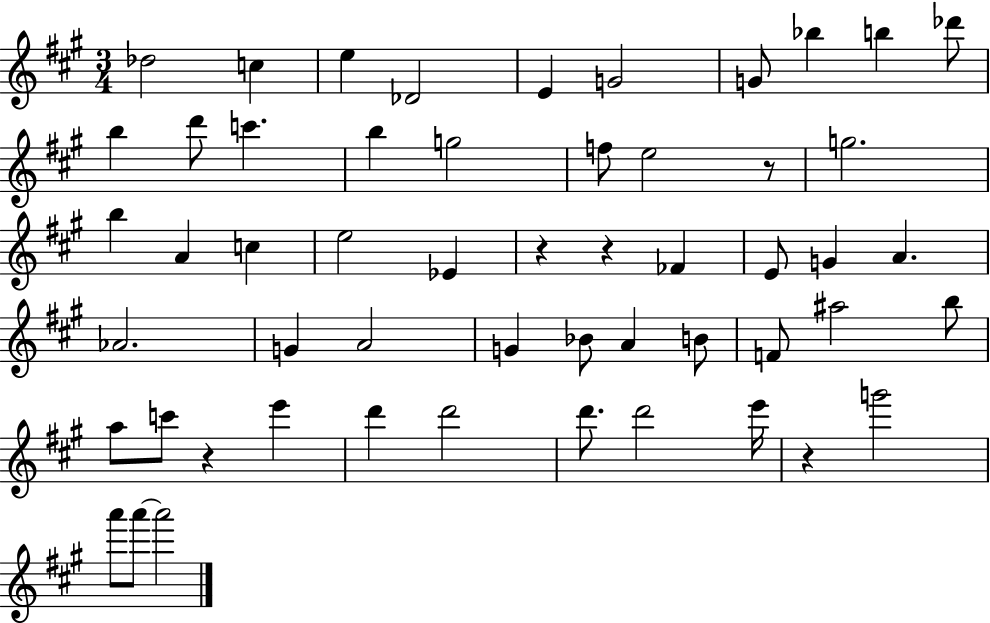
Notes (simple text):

Db5/h C5/q E5/q Db4/h E4/q G4/h G4/e Bb5/q B5/q Db6/e B5/q D6/e C6/q. B5/q G5/h F5/e E5/h R/e G5/h. B5/q A4/q C5/q E5/h Eb4/q R/q R/q Fb4/q E4/e G4/q A4/q. Ab4/h. G4/q A4/h G4/q Bb4/e A4/q B4/e F4/e A#5/h B5/e A5/e C6/e R/q E6/q D6/q D6/h D6/e. D6/h E6/s R/q G6/h A6/e A6/e A6/h